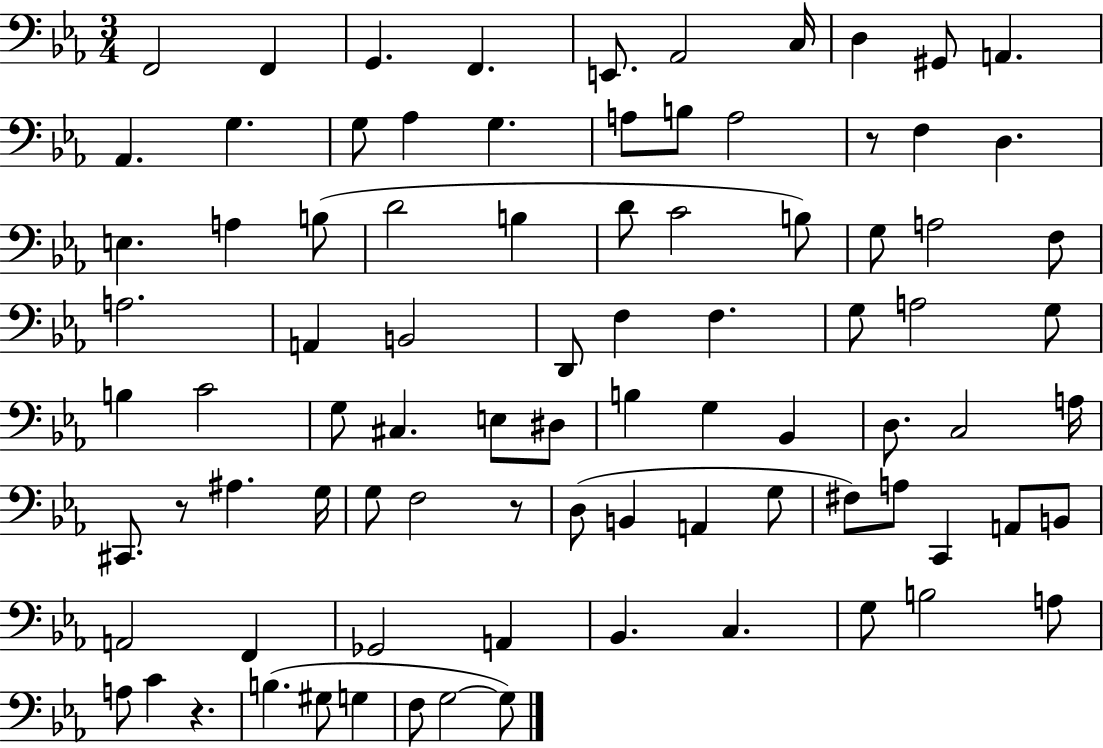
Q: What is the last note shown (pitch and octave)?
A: G3